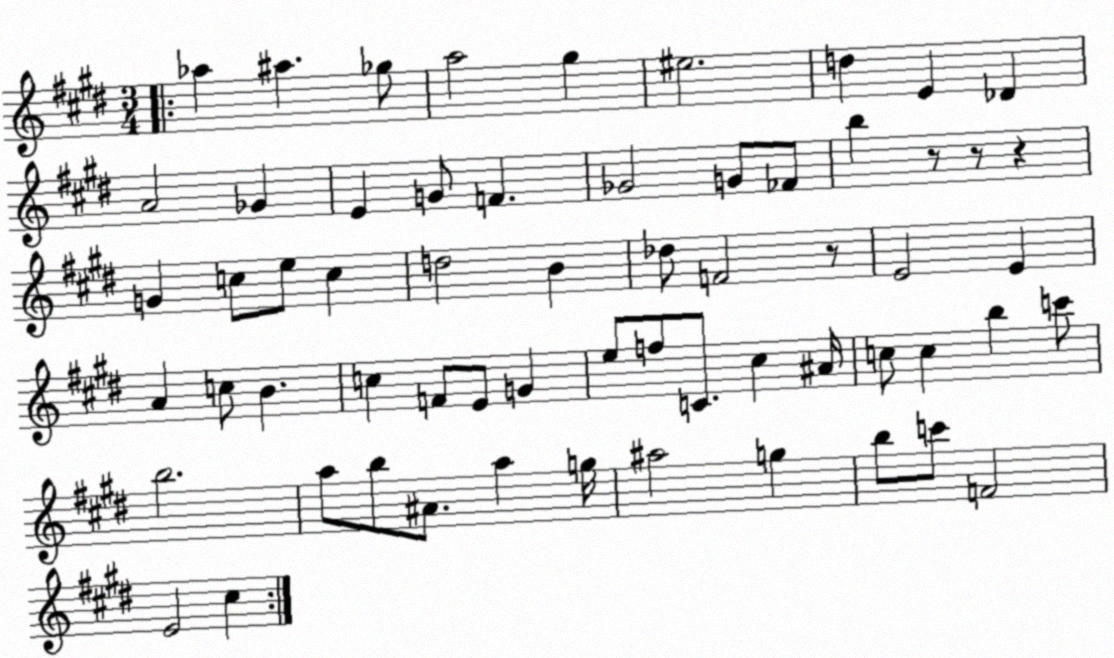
X:1
T:
M:3/4
L:1/8
K:E
|: _a2 ^a3 _g | a4 g2 | ^e6 | =d2 E2 _D2 |
A4 _G2 | E2 =G =F3 | _G4 =G _F | b2 z z z2 |
=G2 =c e =c2 | =d4 B2 | _d =F4 z | E4 E2 |
A2 =c B3 | =c2 =F E =G2 | e =f =C3/2 ^c2 ^A/2 | =c =c2 b2 =c' |
b6 | a b ^A3/2 =a2 =g/2 | ^a4 =g2 | b =c' =F4 |
E4 c2 :|